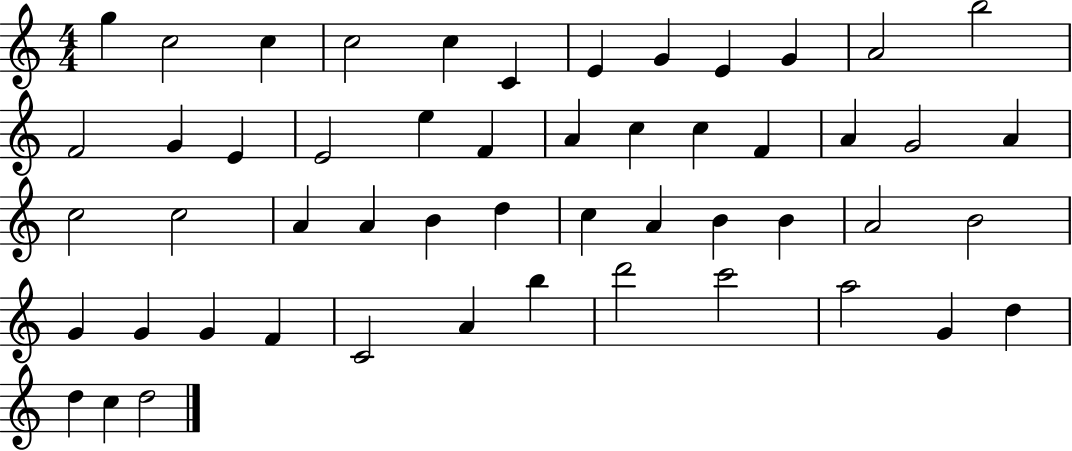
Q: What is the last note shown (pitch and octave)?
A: D5